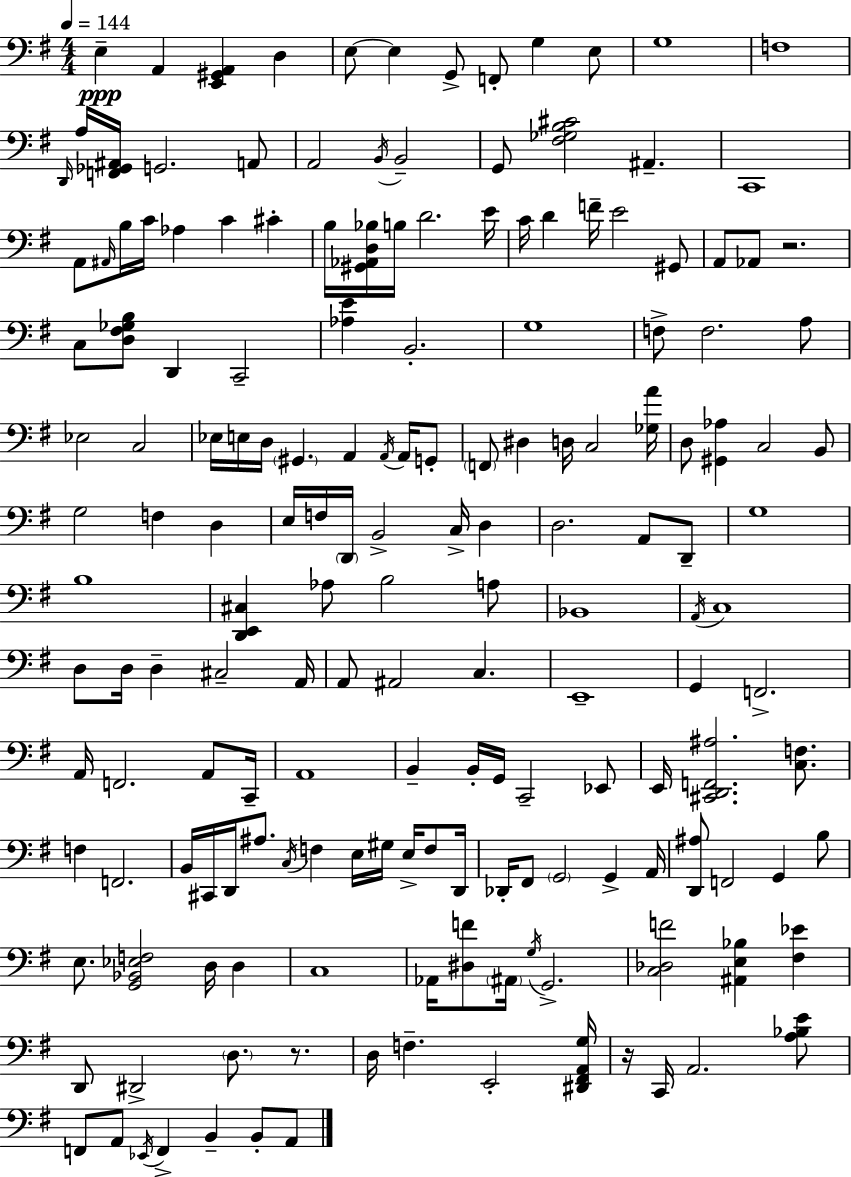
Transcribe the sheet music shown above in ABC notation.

X:1
T:
M:4/4
L:1/8
Q:1/4=144
K:Em clef=bass
!ppp!!tenuto!E,2 A,,2 [E,,^G,,A,,]2 D,2 | E,- E,2 !accent!G,, .=F,, G,2 E, | G,8 | =F,8 |
{D,,/2} A,/2 [=F,,_G,,^A,,]/2 =G,,6 =A,, | A,,4 {/B,,/2} !tenuto!B,,4 | G,, [F,_G,B,^C]4 !tenuto!^A,,3 | C,,8 |
A,, {^A,,/2} B,/2 C/2 _A,2 C2 .^C2 | B,/2 [^G,,_A,,D,_B,]/2 =B,/2 D6 E/2 | C/2 D2 !tenuto!=F/2 E4 ^G,, | A,, _A,, z6 |
C, [D,F,_G,B,] D,,2 !tenuto!C,,4 | [_A,E]2 .B,,6 | G,8 | !accent!=F, =F,6 A, |
_E,4 C,4 | _E,/2 =E,/2 D,/2 ^G,,3 A,,2 {/A,,/2} A,,/2 .=G,, | =F,, ^D,2 =D,/2 C,4 [_G,A]/2 | D, [^G,,_A,]2 C,4 B,, |
G,4 =F,2 D,2 | E,/2 =F,/2 D,,/2 !accent!B,,4 !accent!C,/2 D,2 | D,6 A,, !tenuto!D,, | G,8 |
B,8 | [D,,E,,^C,]2 _A, B,4 =A, | _B,,8 | {/A,,/2} C,8 |
D, D,/2 !tenuto!D,2 !tenuto!^C,4 A,,/2 | A,, ^A,,4 C,3 | !tenuto!E,,8 | G,,2 !accent!=F,,6 |
A,,/2 =F,,6 A,, !tenuto!C,,/2 | A,,8 | !tenuto!B,,2 .B,,/2 G,,/2 !tenuto!C,,4 _E,, | E,,/2 [^C,,D,,=F,,^A,]6 [=C,=F,]3/2 |
=F,2 =F,,6 | B,,/2 ^C,,/2 D,,/2 ^A,3/2 {/=C,/2} =F,2 E,/2 ^G,/2 !accent!E,/2 =F, D,,/2 | ._D,,/2 F,, G,,4 !accent!G,,2 A,,/2 | [D,,^A,] =F,,4 G,,2 B, |
E,3/2 [G,,_B,,_E,=F,]4 D,/2 D,2 | C,8 | _A,,/2 [^D,=F] ^A,,/2 {/G,/2} !accent!G,,6 | [C,_D,=F]4 [^A,,E,_B,]2 [^F,_E]2 |
D,, !accent!^D,,4 =D,3/2 z3/2 | D,/2 !tenuto!=F,3 .E,,4 [^D,,^F,,A,,G,]/2 | z/2 C,,/2 A,,6 [A,_B,E] | =F,, A,, {/_E,,/2} !accent!=F,,2 !tenuto!B,,2 .B,, A,, |]